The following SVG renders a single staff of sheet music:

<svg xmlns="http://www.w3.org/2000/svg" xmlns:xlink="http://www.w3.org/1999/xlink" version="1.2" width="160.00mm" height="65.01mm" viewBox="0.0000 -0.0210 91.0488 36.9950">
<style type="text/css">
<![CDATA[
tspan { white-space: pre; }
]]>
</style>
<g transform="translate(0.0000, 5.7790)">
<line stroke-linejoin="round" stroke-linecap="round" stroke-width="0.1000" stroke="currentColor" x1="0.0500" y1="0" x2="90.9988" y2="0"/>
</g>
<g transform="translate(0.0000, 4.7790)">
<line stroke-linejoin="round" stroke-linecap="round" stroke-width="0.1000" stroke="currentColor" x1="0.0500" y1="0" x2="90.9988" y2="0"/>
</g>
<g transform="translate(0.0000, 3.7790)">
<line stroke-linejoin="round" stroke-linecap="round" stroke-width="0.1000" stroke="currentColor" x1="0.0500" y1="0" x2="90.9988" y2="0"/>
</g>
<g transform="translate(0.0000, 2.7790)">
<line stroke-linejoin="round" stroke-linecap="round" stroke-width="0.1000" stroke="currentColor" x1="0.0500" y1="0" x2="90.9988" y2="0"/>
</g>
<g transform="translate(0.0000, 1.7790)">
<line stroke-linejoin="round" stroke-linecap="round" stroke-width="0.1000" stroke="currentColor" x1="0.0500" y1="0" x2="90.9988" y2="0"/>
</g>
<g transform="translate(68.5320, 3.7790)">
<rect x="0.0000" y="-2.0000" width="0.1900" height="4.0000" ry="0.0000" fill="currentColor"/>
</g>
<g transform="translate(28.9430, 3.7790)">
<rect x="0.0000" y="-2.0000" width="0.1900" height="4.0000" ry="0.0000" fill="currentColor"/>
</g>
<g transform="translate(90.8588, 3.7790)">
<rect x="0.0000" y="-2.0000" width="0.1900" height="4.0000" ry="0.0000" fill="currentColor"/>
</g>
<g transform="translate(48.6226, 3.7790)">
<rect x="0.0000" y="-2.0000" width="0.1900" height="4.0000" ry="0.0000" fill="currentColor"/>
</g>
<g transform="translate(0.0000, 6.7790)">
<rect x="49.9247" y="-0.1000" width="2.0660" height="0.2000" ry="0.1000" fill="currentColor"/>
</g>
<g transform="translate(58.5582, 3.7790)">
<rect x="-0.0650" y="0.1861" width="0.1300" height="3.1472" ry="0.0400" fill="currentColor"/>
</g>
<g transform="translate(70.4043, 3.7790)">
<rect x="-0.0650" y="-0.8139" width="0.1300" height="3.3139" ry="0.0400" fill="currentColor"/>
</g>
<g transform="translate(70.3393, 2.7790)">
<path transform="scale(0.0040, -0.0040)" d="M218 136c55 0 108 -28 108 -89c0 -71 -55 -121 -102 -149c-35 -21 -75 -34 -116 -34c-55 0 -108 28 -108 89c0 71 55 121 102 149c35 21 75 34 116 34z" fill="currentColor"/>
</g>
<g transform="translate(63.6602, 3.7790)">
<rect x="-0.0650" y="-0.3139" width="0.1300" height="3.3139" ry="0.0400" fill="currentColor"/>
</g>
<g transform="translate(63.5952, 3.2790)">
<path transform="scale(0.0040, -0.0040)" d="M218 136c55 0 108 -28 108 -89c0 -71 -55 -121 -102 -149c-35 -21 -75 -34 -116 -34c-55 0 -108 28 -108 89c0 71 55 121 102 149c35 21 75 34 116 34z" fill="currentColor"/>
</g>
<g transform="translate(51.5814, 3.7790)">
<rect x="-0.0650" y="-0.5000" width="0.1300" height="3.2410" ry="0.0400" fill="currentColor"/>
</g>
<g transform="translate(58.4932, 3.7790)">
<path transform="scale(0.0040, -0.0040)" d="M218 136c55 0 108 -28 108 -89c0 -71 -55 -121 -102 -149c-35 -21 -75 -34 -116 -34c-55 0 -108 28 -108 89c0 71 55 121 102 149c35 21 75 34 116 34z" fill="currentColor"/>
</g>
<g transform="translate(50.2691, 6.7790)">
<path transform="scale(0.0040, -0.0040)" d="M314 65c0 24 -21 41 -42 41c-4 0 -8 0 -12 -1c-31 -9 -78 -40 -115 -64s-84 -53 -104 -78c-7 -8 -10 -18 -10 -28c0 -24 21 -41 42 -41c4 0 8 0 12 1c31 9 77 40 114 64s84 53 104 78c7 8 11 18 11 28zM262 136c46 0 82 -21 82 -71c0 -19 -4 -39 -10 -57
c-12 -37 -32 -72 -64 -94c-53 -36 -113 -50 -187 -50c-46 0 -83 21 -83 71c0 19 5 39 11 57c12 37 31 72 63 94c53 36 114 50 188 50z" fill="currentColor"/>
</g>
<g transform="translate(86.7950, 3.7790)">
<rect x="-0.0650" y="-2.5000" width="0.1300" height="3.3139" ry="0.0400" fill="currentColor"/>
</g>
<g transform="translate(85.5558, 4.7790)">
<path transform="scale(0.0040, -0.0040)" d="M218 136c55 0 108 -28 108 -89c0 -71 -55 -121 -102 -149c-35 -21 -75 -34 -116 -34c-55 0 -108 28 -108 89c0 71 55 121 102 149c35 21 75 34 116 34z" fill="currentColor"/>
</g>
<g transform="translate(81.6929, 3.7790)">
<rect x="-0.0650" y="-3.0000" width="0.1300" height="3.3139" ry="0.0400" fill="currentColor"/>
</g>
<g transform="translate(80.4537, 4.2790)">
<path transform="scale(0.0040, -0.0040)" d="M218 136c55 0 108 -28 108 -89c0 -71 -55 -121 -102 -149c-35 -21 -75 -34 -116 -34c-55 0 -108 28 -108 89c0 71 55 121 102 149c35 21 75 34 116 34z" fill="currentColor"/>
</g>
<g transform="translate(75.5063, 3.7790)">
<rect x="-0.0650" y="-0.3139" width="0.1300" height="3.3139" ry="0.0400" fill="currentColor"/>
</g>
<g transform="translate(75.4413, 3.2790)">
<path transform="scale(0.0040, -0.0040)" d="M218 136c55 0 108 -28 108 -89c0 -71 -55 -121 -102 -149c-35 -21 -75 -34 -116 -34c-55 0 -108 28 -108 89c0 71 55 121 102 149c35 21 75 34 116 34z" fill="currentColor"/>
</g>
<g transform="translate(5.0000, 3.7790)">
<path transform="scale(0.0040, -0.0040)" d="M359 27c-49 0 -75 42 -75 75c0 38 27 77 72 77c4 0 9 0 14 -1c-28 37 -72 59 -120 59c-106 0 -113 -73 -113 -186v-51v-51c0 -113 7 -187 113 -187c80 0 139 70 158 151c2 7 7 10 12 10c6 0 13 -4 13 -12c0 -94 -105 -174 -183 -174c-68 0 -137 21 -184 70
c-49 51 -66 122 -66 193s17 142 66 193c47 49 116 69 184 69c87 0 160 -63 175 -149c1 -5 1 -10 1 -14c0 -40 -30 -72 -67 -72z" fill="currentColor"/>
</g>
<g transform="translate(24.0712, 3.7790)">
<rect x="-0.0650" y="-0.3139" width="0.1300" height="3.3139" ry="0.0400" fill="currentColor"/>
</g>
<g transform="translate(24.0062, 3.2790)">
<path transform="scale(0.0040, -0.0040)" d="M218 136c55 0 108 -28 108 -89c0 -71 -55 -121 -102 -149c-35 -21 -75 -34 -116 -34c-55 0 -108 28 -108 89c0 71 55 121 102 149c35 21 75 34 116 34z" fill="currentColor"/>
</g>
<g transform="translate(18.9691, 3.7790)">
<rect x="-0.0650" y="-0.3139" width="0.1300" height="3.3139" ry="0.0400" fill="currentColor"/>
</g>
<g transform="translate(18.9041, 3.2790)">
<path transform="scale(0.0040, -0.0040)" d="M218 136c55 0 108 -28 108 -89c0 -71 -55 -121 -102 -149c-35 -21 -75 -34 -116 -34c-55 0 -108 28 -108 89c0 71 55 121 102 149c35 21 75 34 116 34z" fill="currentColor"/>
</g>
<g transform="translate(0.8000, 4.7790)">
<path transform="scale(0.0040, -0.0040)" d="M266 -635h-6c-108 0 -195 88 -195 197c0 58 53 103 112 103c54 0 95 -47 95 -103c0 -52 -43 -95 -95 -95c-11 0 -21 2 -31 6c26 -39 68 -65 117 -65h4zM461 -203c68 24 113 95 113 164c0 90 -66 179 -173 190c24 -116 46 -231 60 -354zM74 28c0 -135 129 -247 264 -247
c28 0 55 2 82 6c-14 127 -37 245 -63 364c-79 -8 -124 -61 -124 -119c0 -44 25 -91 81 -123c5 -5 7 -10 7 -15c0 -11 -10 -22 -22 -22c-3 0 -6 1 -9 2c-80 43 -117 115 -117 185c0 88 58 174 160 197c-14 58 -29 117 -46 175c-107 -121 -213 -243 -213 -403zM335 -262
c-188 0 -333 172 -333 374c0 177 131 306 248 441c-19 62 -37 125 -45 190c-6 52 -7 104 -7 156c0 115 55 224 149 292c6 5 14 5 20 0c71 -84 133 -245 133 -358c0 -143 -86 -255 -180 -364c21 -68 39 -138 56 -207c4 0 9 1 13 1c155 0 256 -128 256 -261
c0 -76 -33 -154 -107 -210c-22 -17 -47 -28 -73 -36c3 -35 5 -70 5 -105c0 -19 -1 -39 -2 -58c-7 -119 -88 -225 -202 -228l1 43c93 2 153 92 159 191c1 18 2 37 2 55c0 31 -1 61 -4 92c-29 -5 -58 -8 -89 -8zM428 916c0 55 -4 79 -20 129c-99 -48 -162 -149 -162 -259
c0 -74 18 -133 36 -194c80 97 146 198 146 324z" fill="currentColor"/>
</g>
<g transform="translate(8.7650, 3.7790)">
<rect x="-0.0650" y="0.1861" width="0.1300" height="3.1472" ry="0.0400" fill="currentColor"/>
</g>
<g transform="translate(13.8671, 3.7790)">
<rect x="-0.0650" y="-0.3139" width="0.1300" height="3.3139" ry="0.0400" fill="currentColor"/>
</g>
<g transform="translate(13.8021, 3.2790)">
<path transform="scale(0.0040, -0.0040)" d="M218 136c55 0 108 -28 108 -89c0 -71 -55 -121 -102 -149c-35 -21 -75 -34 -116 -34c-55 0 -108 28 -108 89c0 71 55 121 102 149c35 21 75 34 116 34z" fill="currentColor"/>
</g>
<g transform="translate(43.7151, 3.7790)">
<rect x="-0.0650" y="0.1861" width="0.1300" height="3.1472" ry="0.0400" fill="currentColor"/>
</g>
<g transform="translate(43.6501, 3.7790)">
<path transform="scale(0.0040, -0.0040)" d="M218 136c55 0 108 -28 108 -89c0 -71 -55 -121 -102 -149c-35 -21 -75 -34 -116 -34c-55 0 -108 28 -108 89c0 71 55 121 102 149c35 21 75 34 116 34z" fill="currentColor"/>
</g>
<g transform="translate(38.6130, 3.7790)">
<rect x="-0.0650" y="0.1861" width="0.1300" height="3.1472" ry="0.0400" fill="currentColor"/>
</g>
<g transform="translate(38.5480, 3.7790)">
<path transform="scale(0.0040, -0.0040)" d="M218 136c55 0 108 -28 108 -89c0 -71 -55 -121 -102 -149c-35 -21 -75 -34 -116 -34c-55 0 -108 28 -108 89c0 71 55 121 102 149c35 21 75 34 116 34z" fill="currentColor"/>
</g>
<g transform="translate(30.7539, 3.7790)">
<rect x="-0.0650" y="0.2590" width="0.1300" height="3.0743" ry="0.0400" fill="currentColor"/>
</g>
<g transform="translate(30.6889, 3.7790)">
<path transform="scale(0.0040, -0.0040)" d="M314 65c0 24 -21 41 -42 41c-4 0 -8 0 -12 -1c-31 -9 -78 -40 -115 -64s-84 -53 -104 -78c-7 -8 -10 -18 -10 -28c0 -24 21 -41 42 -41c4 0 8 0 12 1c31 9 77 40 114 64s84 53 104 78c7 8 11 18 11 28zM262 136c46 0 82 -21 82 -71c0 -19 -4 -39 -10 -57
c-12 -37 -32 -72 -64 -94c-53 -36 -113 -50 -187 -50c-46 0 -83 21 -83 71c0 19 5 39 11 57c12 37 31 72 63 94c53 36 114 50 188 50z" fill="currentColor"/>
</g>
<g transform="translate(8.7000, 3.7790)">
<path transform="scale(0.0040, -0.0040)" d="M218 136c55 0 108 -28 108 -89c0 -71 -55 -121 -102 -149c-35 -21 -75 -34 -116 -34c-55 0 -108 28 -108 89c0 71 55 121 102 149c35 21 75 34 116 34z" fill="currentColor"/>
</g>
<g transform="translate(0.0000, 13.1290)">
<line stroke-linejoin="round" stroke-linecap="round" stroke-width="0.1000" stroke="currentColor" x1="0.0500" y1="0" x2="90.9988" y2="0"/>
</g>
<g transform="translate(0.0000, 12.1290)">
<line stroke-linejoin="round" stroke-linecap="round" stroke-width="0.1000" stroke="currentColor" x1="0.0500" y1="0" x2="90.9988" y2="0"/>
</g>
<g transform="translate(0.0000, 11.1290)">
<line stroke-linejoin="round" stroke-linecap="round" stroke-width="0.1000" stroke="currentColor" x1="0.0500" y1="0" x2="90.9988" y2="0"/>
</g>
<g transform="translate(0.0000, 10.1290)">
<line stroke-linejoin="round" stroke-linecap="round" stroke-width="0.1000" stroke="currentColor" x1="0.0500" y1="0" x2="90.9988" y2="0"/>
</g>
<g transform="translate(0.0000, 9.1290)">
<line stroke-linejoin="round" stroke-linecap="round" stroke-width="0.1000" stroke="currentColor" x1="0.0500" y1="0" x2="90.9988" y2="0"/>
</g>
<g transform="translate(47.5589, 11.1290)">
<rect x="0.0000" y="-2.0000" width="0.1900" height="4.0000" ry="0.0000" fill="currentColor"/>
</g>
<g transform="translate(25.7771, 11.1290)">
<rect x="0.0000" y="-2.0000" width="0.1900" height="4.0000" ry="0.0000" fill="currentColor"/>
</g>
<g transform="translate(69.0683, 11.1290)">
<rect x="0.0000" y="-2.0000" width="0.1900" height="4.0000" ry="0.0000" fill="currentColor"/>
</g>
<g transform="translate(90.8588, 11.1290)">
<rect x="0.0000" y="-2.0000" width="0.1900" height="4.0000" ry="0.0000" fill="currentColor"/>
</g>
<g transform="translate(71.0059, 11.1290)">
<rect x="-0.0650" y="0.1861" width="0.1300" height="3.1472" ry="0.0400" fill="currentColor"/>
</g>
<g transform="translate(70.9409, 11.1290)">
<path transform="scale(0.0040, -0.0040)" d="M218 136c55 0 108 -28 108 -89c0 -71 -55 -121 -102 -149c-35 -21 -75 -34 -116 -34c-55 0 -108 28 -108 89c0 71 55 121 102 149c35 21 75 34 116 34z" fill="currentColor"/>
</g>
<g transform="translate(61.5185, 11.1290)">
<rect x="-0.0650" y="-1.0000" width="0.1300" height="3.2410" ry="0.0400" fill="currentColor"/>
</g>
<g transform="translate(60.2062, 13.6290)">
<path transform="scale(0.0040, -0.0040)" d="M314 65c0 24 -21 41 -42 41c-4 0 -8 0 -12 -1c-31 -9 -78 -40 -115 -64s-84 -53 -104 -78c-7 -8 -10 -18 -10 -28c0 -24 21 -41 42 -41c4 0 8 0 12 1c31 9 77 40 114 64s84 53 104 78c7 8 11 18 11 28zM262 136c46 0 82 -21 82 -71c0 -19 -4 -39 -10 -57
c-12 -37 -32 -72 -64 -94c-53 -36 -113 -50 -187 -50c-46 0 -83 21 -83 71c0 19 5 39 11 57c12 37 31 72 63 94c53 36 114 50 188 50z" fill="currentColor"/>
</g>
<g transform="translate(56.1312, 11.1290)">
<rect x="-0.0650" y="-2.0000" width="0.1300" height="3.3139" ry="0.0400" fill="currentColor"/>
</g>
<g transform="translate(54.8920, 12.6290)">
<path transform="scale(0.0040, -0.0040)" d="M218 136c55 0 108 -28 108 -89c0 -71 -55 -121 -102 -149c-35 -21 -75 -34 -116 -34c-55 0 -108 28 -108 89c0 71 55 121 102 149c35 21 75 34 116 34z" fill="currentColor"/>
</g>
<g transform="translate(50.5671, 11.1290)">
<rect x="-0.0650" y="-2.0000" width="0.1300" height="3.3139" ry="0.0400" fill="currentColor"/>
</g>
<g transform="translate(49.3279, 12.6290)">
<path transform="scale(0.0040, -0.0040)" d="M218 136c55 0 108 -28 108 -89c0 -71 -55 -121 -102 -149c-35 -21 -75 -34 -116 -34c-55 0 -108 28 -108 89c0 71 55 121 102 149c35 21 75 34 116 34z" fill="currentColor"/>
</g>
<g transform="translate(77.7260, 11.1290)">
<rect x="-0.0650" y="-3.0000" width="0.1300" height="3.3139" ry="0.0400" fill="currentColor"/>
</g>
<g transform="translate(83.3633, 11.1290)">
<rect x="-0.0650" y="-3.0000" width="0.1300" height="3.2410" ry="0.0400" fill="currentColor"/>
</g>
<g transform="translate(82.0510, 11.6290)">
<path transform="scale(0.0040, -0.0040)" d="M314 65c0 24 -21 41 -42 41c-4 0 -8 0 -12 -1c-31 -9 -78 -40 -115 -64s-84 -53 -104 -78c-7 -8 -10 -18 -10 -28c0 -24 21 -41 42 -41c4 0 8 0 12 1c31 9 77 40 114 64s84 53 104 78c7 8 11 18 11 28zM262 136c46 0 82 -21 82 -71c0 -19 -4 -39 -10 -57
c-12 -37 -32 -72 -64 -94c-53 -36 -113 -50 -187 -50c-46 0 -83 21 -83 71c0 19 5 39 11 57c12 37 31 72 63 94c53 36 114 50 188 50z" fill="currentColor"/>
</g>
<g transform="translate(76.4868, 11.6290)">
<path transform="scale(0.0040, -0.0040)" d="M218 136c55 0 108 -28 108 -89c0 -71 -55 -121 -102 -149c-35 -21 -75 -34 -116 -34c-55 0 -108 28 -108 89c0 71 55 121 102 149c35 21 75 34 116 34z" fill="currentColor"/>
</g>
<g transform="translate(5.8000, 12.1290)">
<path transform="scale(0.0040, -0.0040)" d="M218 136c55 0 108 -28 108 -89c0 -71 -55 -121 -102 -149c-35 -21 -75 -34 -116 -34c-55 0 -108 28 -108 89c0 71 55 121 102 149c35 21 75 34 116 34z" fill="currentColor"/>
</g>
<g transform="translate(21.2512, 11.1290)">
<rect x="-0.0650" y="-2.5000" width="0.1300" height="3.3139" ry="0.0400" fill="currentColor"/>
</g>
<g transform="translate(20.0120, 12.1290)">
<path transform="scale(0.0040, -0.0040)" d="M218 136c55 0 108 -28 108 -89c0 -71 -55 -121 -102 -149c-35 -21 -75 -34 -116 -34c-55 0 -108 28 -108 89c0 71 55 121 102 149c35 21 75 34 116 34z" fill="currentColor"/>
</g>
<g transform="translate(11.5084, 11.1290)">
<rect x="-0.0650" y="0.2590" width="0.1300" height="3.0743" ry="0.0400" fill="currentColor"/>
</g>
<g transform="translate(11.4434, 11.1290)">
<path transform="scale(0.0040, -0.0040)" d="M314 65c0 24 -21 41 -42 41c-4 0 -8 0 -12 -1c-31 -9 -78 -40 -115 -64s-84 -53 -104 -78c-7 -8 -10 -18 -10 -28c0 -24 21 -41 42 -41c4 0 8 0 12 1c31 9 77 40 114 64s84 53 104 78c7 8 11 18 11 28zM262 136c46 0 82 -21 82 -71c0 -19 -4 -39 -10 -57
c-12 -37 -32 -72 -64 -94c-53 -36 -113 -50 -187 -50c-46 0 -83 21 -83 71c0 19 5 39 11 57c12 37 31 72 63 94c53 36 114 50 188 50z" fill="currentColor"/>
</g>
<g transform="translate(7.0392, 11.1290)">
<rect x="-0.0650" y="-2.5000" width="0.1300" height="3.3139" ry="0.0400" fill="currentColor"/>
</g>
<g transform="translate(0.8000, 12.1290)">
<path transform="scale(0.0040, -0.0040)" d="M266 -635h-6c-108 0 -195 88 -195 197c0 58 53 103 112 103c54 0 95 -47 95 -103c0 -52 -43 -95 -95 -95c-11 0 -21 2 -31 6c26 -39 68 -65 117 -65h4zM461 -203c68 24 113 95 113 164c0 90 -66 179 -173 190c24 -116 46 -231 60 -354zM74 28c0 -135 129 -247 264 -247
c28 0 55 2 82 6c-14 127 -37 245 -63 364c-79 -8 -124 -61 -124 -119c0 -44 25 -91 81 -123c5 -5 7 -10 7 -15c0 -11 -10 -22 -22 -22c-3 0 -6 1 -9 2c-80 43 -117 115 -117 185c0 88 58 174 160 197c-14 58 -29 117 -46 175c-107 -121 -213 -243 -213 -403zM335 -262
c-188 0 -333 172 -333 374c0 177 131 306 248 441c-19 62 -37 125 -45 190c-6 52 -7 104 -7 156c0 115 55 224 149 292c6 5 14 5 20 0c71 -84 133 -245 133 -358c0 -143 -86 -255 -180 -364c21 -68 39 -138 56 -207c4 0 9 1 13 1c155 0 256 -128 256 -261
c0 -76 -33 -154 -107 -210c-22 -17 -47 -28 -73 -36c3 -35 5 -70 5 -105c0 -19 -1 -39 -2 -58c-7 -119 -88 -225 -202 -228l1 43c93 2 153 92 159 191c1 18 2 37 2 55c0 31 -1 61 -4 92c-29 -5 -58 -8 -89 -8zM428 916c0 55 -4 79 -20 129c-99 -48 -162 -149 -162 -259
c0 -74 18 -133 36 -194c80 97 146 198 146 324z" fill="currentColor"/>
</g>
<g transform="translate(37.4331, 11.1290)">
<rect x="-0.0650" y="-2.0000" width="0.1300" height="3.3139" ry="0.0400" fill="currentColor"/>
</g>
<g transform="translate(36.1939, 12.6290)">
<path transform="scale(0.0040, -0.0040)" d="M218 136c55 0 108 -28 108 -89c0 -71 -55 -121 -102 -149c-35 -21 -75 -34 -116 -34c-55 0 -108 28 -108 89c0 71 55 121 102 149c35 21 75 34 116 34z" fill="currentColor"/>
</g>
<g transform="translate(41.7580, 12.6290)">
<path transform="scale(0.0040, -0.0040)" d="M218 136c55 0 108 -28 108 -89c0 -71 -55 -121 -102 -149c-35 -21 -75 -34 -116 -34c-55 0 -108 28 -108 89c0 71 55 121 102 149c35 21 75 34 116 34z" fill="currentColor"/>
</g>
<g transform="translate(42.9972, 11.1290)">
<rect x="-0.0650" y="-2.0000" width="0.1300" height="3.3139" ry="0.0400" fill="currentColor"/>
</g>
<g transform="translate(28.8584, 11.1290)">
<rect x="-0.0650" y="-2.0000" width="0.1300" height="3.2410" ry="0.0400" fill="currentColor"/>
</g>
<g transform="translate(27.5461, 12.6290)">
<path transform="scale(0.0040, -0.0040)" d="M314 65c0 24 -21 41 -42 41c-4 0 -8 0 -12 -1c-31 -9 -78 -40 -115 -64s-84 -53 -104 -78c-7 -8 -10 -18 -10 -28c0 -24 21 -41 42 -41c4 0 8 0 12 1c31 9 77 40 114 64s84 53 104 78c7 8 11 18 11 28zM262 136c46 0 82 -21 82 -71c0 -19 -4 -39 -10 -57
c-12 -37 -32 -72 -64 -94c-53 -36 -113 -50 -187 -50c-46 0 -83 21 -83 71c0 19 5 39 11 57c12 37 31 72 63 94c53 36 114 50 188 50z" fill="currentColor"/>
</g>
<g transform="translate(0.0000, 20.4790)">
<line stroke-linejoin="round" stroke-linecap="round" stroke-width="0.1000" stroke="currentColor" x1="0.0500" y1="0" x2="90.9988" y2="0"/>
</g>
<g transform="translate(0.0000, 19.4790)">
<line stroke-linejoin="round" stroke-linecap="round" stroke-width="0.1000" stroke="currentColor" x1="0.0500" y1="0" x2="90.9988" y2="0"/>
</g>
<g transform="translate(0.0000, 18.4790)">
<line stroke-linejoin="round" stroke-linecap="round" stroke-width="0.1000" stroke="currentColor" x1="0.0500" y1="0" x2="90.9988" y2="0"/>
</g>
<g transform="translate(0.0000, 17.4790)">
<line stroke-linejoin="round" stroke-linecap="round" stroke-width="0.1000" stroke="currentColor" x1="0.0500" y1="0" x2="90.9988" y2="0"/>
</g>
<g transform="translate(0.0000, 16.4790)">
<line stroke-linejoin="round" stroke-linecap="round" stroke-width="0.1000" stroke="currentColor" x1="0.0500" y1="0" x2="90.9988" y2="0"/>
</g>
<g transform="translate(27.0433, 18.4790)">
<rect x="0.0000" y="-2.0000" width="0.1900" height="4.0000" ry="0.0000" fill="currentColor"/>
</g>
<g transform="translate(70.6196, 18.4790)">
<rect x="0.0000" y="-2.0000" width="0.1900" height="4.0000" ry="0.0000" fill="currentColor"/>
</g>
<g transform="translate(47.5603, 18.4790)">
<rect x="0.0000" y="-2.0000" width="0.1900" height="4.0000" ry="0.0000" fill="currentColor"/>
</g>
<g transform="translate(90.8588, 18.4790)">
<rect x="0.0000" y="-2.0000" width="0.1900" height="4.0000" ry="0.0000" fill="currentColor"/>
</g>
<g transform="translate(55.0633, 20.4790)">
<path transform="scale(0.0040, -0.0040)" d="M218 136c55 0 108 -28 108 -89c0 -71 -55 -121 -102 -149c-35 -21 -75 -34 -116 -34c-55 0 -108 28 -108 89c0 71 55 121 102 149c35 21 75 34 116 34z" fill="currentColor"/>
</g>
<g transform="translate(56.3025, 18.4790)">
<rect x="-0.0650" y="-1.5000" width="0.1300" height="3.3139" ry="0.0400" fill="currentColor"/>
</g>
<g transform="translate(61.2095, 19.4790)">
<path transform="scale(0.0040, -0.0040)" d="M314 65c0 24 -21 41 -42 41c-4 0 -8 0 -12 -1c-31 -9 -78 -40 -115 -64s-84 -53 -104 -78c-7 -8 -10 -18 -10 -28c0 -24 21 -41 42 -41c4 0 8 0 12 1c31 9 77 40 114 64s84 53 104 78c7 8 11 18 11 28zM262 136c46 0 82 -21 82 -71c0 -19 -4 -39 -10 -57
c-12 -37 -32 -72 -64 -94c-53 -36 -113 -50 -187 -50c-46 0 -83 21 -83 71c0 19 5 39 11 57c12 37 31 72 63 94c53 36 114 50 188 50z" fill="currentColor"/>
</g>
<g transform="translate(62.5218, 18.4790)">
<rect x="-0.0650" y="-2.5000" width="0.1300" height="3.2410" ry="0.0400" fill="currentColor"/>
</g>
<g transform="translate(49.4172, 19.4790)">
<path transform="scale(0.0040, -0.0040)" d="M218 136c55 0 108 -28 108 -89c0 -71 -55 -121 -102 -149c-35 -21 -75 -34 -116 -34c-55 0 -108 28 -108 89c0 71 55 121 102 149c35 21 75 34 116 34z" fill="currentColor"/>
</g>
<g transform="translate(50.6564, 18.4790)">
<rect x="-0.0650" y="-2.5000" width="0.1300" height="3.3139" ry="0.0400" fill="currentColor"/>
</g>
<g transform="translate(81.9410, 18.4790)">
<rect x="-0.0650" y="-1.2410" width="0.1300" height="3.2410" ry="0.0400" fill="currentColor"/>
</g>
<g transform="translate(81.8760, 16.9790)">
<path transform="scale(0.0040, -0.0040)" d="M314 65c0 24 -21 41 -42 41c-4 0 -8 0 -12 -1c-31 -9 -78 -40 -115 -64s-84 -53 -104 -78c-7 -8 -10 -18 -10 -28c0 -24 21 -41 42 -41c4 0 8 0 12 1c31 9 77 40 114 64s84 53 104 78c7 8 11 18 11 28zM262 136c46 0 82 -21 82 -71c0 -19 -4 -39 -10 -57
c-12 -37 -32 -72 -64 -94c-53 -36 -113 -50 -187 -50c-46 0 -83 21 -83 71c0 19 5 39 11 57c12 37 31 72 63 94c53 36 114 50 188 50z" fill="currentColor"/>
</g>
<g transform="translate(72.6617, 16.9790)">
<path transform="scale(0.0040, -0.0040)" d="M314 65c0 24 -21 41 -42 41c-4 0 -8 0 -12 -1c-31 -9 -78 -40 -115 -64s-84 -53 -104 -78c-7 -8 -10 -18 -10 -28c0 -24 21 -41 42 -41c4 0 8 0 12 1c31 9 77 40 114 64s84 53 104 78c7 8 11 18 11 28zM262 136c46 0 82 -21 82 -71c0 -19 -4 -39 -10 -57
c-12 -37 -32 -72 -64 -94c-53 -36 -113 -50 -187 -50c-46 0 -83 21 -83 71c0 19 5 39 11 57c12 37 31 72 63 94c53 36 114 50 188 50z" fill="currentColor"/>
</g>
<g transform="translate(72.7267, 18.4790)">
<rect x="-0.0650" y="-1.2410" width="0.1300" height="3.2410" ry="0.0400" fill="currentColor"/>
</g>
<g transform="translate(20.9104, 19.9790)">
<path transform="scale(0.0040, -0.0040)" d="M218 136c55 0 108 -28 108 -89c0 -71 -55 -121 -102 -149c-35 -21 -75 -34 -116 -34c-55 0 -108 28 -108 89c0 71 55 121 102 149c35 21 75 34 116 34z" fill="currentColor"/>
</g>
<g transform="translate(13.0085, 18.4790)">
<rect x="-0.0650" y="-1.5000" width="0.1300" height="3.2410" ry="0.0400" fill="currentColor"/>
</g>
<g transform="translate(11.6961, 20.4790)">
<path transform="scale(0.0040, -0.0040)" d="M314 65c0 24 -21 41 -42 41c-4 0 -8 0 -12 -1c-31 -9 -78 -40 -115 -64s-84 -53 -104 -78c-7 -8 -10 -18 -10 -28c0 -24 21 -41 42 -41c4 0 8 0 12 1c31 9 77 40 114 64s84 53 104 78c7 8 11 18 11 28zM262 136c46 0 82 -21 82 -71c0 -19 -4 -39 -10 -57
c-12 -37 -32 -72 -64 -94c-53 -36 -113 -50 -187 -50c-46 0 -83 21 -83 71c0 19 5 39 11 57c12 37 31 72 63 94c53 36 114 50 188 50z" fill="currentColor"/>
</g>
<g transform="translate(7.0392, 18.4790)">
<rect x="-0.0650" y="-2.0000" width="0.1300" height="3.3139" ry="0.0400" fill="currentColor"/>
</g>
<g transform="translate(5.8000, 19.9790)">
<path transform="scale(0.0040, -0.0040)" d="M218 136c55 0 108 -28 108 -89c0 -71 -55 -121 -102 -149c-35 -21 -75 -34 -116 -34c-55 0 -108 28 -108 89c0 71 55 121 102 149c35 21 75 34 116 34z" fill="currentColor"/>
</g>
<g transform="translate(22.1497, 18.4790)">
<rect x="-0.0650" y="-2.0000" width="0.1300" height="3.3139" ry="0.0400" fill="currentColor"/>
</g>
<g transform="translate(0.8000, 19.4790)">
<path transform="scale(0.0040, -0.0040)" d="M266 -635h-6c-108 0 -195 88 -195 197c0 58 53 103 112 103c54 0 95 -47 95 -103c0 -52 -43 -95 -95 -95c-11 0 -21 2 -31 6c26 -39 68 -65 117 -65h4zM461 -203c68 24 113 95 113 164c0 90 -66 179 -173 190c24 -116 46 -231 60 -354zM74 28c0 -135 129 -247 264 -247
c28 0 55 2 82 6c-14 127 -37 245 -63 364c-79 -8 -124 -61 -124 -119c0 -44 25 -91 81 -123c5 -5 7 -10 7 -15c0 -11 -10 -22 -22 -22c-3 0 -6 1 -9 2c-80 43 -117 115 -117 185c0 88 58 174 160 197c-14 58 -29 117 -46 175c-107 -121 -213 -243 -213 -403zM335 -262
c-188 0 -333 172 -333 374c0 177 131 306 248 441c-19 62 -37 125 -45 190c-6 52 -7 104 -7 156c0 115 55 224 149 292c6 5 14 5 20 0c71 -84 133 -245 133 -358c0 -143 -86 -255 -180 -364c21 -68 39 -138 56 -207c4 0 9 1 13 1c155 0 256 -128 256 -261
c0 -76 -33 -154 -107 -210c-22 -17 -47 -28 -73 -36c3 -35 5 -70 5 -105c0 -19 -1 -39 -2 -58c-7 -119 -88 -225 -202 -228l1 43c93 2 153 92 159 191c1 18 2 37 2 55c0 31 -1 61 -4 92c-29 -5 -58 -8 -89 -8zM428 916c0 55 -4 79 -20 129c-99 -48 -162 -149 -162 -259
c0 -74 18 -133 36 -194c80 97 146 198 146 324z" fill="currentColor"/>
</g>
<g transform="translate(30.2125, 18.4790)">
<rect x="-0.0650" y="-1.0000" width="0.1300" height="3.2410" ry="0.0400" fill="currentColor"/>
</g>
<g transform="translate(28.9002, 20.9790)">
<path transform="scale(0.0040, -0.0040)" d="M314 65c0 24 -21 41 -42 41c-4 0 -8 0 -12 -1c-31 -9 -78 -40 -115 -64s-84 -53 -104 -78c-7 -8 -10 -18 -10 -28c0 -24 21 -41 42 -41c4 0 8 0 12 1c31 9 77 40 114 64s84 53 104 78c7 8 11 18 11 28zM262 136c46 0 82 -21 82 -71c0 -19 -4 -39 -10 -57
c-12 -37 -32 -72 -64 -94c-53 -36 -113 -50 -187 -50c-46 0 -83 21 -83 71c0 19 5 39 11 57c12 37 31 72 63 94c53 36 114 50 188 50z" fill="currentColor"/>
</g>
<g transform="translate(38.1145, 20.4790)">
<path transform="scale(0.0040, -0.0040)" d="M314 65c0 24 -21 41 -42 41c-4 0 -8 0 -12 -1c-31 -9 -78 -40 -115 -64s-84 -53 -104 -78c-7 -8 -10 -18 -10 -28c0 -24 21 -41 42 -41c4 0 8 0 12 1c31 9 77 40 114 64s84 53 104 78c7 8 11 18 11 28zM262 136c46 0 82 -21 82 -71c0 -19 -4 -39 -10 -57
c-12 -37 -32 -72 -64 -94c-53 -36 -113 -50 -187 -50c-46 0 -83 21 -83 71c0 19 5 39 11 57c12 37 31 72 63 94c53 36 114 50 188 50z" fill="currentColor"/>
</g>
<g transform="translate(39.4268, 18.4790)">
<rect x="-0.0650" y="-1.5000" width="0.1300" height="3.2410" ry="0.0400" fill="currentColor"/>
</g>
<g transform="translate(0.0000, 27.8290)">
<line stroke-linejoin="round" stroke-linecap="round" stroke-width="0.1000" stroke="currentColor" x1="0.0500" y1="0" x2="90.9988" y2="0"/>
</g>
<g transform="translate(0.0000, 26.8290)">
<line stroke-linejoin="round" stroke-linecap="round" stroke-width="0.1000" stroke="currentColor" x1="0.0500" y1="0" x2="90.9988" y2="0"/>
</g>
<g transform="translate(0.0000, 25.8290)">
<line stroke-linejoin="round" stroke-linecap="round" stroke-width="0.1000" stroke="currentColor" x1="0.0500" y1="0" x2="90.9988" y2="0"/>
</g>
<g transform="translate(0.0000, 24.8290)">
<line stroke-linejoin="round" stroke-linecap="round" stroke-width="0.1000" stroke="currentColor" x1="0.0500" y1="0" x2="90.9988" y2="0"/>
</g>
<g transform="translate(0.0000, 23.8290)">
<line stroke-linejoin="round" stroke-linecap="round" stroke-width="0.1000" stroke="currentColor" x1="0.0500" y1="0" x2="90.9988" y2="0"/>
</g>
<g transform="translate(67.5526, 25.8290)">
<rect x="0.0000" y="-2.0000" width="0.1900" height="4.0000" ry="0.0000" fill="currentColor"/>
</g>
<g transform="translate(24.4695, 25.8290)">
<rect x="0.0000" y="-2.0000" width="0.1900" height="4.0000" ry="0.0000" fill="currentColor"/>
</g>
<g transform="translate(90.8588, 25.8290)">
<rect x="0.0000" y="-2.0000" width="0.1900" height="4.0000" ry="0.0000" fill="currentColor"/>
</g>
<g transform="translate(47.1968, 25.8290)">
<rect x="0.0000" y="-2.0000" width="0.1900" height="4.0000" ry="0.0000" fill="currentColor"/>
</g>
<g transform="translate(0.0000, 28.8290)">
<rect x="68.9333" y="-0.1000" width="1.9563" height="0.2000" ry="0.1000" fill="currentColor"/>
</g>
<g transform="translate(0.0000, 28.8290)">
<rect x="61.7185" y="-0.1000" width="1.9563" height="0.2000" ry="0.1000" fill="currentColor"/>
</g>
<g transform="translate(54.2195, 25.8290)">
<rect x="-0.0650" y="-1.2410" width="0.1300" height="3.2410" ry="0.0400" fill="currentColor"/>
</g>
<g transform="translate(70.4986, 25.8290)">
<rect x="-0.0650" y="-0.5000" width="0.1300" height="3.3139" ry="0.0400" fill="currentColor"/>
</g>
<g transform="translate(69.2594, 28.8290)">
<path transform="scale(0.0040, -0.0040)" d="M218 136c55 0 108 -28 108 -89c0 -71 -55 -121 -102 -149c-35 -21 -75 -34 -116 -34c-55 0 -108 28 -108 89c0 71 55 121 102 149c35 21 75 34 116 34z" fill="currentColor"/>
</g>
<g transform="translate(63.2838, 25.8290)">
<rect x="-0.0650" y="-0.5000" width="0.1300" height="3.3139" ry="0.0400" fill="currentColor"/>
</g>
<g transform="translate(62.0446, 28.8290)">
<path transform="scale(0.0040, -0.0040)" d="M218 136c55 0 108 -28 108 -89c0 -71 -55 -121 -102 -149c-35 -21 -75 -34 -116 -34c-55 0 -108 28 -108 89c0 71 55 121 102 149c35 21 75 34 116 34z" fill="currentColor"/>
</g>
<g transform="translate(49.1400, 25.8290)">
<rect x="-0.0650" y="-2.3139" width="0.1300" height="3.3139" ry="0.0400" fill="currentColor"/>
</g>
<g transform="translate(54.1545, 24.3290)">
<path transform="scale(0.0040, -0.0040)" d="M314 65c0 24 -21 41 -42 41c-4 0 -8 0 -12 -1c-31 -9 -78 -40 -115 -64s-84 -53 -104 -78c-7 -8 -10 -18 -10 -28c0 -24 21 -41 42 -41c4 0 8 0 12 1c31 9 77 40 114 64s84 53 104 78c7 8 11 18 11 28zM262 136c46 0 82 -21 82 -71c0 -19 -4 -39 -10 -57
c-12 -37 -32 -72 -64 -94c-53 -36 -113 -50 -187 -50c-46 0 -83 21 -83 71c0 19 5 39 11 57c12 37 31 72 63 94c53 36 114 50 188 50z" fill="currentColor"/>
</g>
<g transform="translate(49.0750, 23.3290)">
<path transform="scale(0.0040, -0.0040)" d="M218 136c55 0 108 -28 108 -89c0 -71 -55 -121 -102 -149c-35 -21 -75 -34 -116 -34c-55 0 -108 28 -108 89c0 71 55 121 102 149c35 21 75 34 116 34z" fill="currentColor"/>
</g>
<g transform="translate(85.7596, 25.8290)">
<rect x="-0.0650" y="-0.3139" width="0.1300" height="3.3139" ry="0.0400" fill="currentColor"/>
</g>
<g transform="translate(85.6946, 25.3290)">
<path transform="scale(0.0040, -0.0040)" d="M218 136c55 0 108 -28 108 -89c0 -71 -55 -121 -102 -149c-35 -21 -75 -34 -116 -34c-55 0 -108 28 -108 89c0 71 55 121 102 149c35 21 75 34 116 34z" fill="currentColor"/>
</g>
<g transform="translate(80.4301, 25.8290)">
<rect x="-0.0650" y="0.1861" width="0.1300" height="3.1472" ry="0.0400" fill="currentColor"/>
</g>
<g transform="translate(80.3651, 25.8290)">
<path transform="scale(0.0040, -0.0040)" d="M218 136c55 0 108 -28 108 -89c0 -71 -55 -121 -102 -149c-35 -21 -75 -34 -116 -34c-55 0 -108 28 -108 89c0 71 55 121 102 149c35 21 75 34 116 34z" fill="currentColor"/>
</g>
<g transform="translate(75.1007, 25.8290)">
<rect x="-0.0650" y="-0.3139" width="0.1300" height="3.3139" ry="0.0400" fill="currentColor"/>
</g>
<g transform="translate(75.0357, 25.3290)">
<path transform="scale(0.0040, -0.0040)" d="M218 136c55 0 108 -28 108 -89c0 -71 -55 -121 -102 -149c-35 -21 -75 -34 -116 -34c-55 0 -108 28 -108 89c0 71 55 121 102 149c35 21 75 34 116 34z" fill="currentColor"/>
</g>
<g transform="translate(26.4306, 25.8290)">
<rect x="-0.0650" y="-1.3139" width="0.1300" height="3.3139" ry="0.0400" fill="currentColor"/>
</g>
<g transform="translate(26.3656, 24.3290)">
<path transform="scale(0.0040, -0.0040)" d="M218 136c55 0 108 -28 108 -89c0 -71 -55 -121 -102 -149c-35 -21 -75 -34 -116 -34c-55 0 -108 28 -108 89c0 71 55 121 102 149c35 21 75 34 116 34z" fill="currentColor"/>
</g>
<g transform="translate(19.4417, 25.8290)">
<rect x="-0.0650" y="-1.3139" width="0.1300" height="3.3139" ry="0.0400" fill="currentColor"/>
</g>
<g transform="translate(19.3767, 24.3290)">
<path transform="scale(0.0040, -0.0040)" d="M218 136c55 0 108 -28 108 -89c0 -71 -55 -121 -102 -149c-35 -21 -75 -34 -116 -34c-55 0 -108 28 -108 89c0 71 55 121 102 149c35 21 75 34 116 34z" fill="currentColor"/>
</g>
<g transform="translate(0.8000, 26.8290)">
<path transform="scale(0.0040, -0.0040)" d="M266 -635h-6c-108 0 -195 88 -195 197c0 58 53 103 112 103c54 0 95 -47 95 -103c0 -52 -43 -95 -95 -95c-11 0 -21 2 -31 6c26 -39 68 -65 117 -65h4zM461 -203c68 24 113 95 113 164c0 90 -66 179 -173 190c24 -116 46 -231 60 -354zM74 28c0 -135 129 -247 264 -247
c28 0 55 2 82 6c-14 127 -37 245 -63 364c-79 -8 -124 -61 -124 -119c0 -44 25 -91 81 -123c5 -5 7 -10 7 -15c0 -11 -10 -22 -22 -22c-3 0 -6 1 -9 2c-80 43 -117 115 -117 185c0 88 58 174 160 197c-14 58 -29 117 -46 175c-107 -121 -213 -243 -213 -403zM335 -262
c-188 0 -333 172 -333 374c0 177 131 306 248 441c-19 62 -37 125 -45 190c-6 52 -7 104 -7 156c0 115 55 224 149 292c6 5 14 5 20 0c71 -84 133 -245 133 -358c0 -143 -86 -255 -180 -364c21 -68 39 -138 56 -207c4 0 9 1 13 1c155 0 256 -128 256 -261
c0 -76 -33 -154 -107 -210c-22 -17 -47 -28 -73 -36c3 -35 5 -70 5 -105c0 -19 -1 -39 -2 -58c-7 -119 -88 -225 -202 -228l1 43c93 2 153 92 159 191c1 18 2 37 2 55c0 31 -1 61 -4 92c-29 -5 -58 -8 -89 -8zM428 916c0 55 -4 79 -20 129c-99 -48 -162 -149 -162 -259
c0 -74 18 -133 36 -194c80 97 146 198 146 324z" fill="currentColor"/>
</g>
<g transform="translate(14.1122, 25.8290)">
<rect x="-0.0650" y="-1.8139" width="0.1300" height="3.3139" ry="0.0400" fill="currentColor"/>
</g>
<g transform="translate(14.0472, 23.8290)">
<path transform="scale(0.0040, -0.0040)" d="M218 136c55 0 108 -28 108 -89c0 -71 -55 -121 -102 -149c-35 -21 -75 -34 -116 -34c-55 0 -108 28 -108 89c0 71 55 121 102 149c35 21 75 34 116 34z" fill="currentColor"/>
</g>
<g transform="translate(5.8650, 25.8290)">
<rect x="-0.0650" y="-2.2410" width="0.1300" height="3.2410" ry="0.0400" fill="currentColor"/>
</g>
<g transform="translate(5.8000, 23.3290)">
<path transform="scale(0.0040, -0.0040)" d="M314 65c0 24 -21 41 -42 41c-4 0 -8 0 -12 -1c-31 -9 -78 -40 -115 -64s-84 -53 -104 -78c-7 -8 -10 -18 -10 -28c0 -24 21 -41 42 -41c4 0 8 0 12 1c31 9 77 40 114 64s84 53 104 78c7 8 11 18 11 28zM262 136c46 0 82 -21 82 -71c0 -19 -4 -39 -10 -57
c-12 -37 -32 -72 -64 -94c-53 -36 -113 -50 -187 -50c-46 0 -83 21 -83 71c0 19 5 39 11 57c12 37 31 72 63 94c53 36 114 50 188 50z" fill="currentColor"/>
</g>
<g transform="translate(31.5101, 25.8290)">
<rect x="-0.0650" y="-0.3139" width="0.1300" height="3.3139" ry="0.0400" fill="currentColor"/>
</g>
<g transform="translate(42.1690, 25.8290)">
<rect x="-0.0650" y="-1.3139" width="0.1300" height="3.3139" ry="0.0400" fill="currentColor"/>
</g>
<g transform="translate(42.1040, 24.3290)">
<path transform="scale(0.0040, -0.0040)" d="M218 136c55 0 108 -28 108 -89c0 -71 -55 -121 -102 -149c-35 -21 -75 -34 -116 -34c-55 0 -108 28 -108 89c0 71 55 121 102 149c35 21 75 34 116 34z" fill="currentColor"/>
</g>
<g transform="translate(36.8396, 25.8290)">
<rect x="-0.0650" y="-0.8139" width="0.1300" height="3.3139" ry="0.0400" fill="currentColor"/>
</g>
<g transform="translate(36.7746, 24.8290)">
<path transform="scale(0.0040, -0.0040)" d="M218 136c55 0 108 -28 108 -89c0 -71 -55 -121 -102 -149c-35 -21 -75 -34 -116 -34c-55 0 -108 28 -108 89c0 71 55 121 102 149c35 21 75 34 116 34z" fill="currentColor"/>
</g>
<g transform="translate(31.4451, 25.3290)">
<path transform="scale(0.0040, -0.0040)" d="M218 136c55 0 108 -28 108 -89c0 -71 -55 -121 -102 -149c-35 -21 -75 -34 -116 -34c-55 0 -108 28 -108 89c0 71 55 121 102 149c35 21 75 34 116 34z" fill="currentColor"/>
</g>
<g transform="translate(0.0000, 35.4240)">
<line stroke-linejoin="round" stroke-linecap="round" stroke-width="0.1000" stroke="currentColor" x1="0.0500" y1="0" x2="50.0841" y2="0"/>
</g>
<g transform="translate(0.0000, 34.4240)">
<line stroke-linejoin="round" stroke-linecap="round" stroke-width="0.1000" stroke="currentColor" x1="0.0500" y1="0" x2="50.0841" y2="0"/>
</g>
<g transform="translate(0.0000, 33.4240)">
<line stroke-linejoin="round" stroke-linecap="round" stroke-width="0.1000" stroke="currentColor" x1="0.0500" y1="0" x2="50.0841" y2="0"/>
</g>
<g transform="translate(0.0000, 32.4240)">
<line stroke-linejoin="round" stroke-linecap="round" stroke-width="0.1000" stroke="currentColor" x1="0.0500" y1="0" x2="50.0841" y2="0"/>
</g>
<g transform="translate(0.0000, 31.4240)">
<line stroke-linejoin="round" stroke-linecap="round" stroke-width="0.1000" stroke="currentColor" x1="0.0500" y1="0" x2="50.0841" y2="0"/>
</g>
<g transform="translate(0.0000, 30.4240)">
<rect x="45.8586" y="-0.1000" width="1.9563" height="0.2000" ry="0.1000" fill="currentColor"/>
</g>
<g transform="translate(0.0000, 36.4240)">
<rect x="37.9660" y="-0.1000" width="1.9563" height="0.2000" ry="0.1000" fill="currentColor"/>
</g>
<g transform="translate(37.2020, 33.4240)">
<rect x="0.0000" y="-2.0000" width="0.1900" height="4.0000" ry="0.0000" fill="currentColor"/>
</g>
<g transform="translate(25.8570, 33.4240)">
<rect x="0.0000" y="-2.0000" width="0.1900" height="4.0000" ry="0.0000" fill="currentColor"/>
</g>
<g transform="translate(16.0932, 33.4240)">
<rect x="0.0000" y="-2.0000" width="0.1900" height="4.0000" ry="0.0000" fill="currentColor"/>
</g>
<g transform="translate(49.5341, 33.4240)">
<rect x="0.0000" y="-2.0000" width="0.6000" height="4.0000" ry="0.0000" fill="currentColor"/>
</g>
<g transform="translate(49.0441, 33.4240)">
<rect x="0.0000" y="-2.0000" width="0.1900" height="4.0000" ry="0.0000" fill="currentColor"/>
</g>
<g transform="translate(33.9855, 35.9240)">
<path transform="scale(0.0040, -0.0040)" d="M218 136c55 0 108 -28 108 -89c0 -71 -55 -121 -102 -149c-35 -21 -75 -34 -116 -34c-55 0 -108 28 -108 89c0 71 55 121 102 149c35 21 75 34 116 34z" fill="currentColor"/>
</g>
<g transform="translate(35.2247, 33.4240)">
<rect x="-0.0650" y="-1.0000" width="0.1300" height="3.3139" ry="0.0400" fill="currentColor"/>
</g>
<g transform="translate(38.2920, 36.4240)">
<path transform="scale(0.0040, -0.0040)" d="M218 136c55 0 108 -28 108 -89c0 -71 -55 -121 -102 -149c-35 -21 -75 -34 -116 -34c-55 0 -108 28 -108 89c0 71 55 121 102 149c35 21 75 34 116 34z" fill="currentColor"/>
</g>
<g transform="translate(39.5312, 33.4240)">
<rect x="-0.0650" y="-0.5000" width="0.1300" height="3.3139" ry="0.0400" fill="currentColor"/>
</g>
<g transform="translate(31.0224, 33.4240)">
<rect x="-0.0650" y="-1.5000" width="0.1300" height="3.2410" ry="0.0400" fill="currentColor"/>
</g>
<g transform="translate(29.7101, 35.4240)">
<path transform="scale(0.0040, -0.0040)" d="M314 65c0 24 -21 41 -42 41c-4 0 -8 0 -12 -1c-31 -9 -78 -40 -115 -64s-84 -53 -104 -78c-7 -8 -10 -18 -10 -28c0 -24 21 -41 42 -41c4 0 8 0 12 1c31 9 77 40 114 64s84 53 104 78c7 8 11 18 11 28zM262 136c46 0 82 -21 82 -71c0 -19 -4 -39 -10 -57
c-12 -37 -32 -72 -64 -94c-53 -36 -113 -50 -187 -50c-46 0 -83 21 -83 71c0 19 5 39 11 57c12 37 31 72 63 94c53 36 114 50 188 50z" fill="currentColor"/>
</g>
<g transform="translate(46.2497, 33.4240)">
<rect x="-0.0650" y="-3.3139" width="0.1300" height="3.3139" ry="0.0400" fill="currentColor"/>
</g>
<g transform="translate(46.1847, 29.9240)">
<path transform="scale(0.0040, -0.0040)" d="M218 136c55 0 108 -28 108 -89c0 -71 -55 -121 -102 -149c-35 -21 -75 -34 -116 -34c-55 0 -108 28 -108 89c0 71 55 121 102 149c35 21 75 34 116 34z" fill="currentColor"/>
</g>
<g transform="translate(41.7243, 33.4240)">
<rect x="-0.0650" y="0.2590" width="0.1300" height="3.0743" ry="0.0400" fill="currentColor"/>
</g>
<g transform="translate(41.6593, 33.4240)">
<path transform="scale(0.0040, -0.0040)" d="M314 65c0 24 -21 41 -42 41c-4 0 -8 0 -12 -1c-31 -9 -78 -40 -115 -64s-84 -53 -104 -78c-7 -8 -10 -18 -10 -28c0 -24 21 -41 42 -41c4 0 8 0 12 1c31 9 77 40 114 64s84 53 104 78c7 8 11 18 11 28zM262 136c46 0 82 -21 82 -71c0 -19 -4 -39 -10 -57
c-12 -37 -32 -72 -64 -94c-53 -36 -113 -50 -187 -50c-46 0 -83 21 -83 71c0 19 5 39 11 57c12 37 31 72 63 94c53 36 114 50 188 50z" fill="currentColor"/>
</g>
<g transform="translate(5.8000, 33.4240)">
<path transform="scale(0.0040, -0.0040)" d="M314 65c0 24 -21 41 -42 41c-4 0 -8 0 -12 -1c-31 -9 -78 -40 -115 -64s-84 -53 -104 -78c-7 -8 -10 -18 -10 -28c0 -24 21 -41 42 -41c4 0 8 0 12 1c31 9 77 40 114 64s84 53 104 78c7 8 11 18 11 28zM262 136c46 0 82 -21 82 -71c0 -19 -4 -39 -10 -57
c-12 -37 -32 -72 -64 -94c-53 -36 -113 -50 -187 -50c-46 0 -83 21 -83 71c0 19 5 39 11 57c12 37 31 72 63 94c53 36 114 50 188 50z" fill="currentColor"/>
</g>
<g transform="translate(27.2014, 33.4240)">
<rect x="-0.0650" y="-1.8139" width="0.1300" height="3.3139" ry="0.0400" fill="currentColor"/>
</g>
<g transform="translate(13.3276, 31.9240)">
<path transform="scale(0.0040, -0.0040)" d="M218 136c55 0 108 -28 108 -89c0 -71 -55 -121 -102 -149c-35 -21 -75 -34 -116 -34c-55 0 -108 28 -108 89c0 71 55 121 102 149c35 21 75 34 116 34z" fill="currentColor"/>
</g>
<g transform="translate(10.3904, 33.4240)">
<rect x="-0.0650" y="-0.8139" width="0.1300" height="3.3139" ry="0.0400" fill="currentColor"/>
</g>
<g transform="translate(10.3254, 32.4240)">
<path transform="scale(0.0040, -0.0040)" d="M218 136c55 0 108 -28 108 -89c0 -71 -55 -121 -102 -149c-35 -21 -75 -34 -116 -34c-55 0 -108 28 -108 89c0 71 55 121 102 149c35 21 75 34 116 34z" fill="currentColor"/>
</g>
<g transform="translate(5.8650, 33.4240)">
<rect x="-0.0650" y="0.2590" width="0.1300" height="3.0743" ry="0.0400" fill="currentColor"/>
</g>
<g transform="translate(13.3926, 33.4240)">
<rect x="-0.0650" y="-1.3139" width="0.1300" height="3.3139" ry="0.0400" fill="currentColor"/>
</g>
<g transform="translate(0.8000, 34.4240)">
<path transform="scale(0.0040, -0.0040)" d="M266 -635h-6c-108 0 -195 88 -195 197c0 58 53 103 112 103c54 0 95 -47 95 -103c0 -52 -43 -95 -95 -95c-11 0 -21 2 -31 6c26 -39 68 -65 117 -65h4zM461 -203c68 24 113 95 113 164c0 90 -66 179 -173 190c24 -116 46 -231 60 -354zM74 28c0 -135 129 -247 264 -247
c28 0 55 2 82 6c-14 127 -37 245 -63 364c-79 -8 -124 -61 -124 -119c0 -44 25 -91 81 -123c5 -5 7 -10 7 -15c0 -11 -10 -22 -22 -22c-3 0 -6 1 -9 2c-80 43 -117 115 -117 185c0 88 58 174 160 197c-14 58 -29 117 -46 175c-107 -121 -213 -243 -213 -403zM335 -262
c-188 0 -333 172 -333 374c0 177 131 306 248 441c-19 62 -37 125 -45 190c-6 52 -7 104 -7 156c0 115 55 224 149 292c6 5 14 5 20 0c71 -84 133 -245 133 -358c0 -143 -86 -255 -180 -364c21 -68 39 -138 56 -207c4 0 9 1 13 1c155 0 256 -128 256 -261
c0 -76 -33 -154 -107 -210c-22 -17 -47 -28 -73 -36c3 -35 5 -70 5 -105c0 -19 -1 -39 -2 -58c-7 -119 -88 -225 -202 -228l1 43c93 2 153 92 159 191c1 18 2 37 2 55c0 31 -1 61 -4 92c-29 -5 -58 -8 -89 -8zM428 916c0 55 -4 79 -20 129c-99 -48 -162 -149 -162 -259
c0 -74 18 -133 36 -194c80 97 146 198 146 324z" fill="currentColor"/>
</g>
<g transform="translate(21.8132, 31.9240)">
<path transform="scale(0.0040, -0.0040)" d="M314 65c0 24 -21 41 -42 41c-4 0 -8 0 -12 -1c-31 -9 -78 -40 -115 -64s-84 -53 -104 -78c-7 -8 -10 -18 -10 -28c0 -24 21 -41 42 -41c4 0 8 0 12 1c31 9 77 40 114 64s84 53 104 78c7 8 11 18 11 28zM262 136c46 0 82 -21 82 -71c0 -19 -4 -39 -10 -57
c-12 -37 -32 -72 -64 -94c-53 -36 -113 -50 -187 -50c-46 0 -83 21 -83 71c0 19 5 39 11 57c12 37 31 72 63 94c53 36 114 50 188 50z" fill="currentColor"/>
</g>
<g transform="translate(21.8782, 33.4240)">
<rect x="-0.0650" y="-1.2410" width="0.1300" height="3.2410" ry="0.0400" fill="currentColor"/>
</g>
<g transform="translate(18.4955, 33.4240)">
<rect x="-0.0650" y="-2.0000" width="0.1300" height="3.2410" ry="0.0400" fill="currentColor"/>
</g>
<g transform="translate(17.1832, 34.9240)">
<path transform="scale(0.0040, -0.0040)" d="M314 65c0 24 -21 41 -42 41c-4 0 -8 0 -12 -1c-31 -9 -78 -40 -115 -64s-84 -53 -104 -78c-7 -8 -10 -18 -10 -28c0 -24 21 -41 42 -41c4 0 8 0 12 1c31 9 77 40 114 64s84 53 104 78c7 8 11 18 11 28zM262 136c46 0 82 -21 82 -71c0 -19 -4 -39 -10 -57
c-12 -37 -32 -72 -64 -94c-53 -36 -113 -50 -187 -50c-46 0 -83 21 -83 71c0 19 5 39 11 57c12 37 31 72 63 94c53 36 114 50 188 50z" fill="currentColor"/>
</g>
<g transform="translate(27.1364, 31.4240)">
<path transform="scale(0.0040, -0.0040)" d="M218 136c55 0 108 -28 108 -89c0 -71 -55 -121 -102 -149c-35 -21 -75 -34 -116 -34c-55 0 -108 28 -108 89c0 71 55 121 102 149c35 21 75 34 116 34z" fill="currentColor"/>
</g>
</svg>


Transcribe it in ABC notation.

X:1
T:
M:C
L:1/8
K:C
B2 c2 c2 c2 | B4 B2 B2 | C4 B2 c2 | d2 c2 A2 G2 |
G2 B4 G2 | F4 F2 F2 | F2 F2 D4 | B2 A2 A4 |
F2 E4 F2 | D4 E4 | G2 E2 G4 | e4 e4 |
g4 f2 e2 | e2 c2 d2 e2 | g2 e4 C2 | C2 c2 B2 c2 |
B4 d2 e2 | F4 e4 | f2 E4 D2 | C2 B4 b2 |]